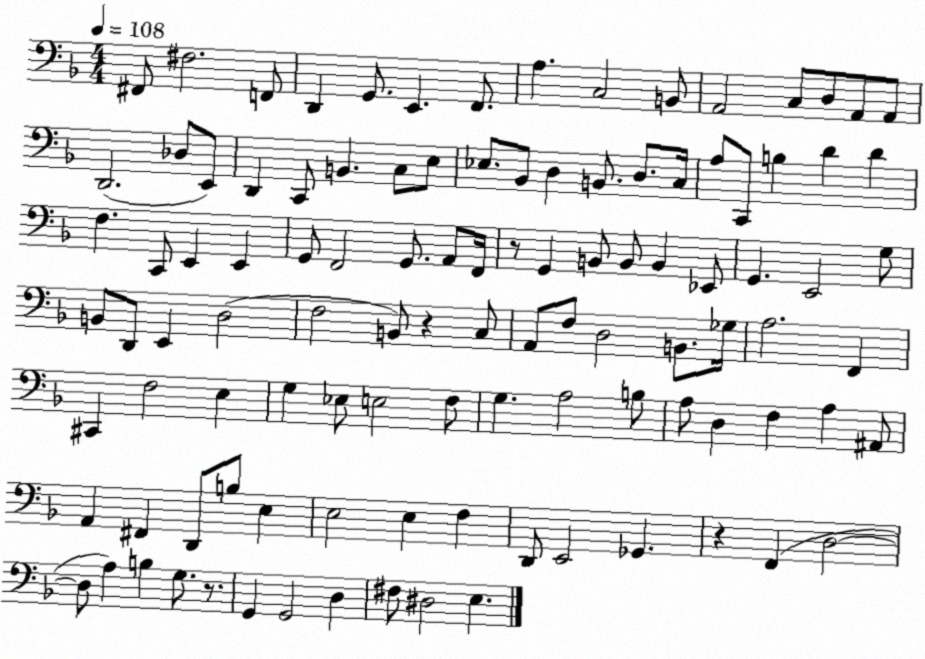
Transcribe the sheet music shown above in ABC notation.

X:1
T:
M:4/4
L:1/8
Q:1/4=108
K:F clef=bass
^F,, ^F,6 =F,, | D,,2 G,,3/2 E,,3 F,,3/2 | A,3 C,4 =B,, | A,,4 C, D, A,, A,, |
(D,,6 _D, E,,) | D,,2 C,, =B,,3 C, E, | _E,3/2 B,, D,2 =B,,3/2 D,3/2 C,/2 | A, C,, =B,2 D2 D2 |
F,3 C,, E,,2 E,,2 | G,, F,,4 G,,3/2 A,, F,,/2 | z G,,2 =B,, =B,, =B,,2 _E,, | G,,3 E,,4 G, |
=B,, D,, E,,2 (D,4 | F,4 =B,,) z2 C, | A,, F, D,4 =B,,3/2 _G,/2 | A,6 F,,2 |
^C,,2 F,4 E,2 | G,2 _E, =E,4 F, | G,3 A,4 =B, | A, D,2 F,2 A,2 ^A,, |
A,,2 ^F,,2 D,, =B, E,2 | E,4 E,2 F,2 | D,, E,,4 _G,,3 | z2 (F,,2 D,4- |
D, A,2) =B,2 G,3/2 z3/2 | G,,2 G,,4 D,2 | ^F, ^D,4 E,3 |]